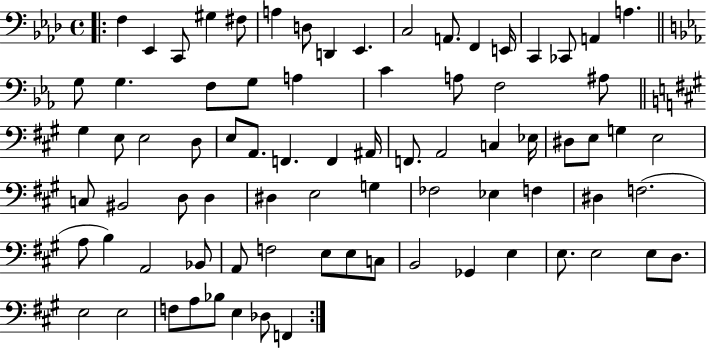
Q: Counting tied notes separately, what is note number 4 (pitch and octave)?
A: G#3